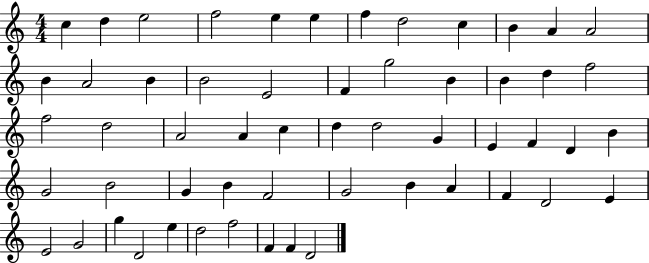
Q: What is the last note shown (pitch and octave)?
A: D4